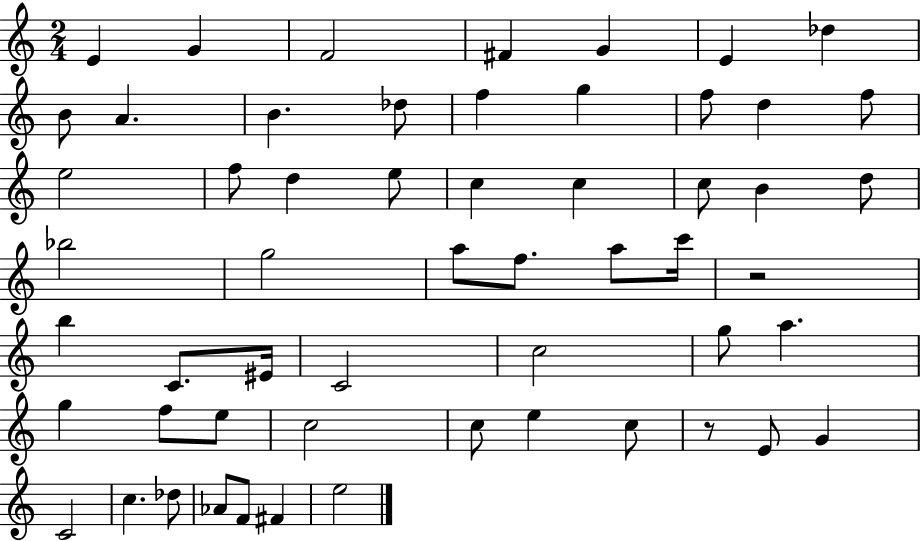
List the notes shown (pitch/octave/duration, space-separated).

E4/q G4/q F4/h F#4/q G4/q E4/q Db5/q B4/e A4/q. B4/q. Db5/e F5/q G5/q F5/e D5/q F5/e E5/h F5/e D5/q E5/e C5/q C5/q C5/e B4/q D5/e Bb5/h G5/h A5/e F5/e. A5/e C6/s R/h B5/q C4/e. E#4/s C4/h C5/h G5/e A5/q. G5/q F5/e E5/e C5/h C5/e E5/q C5/e R/e E4/e G4/q C4/h C5/q. Db5/e Ab4/e F4/e F#4/q E5/h